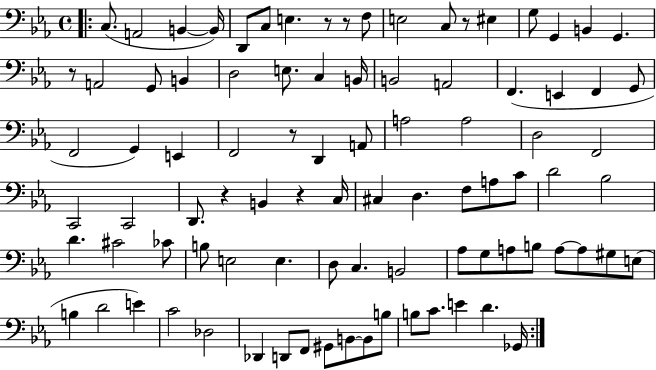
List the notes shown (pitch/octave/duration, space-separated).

C3/e. A2/h B2/q B2/s D2/e C3/e E3/q. R/e R/e F3/e E3/h C3/e R/e E#3/q G3/e G2/q B2/q G2/q. R/e A2/h G2/e B2/q D3/h E3/e. C3/q B2/s B2/h A2/h F2/q. E2/q F2/q G2/e F2/h G2/q E2/q F2/h R/e D2/q A2/e A3/h A3/h D3/h F2/h C2/h C2/h D2/e. R/q B2/q R/q C3/s C#3/q D3/q. F3/e A3/e C4/e D4/h Bb3/h D4/q. C#4/h Cb4/e B3/e E3/h E3/q. D3/e C3/q. B2/h Ab3/e G3/e A3/e B3/e A3/e A3/e G#3/e E3/e B3/q D4/h E4/q C4/h Db3/h Db2/q D2/e F2/e G#2/e B2/e B2/e B3/e B3/e C4/e. E4/q D4/q. Gb2/s